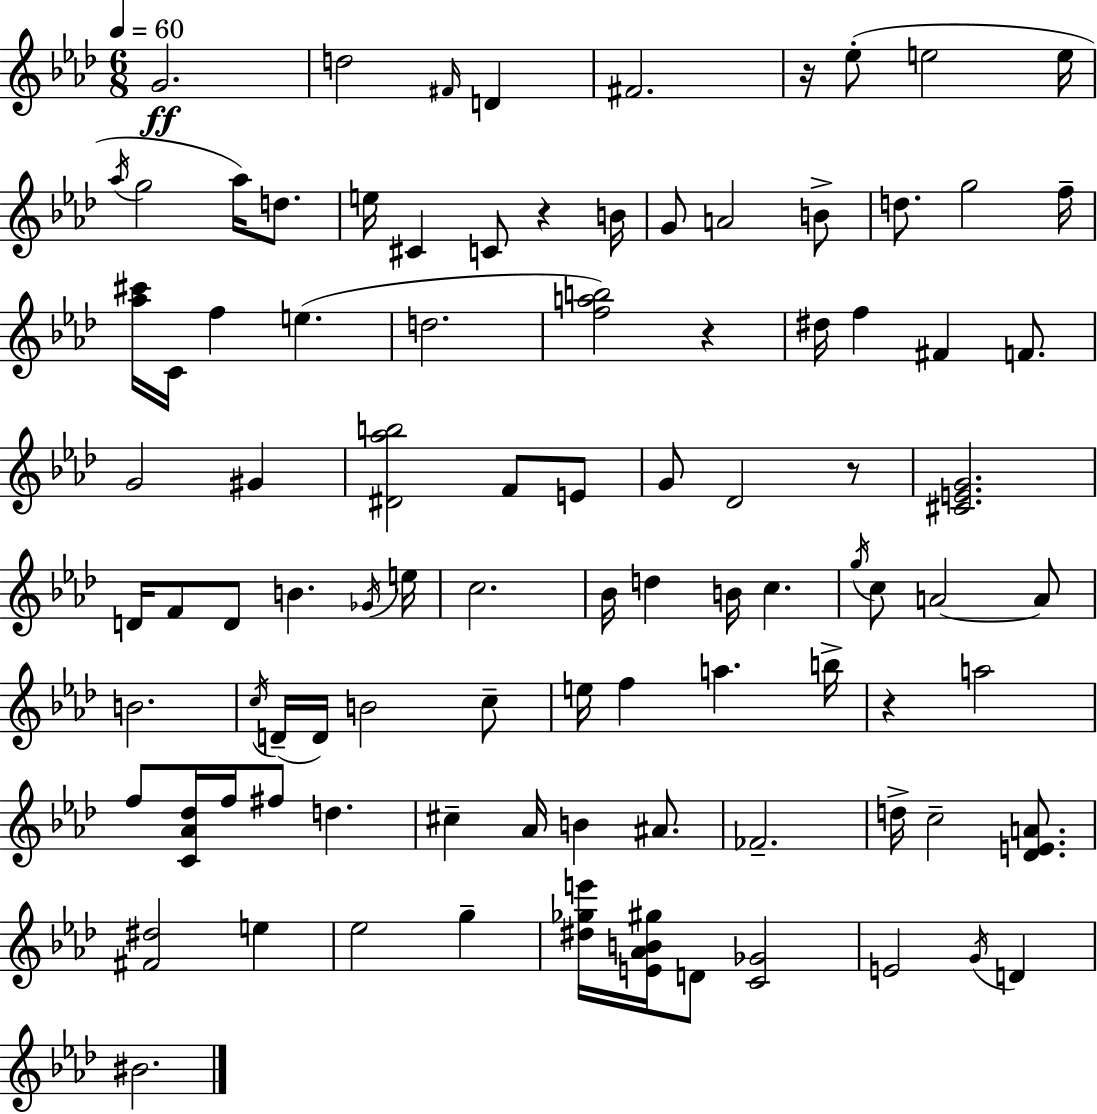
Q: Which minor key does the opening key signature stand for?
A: F minor